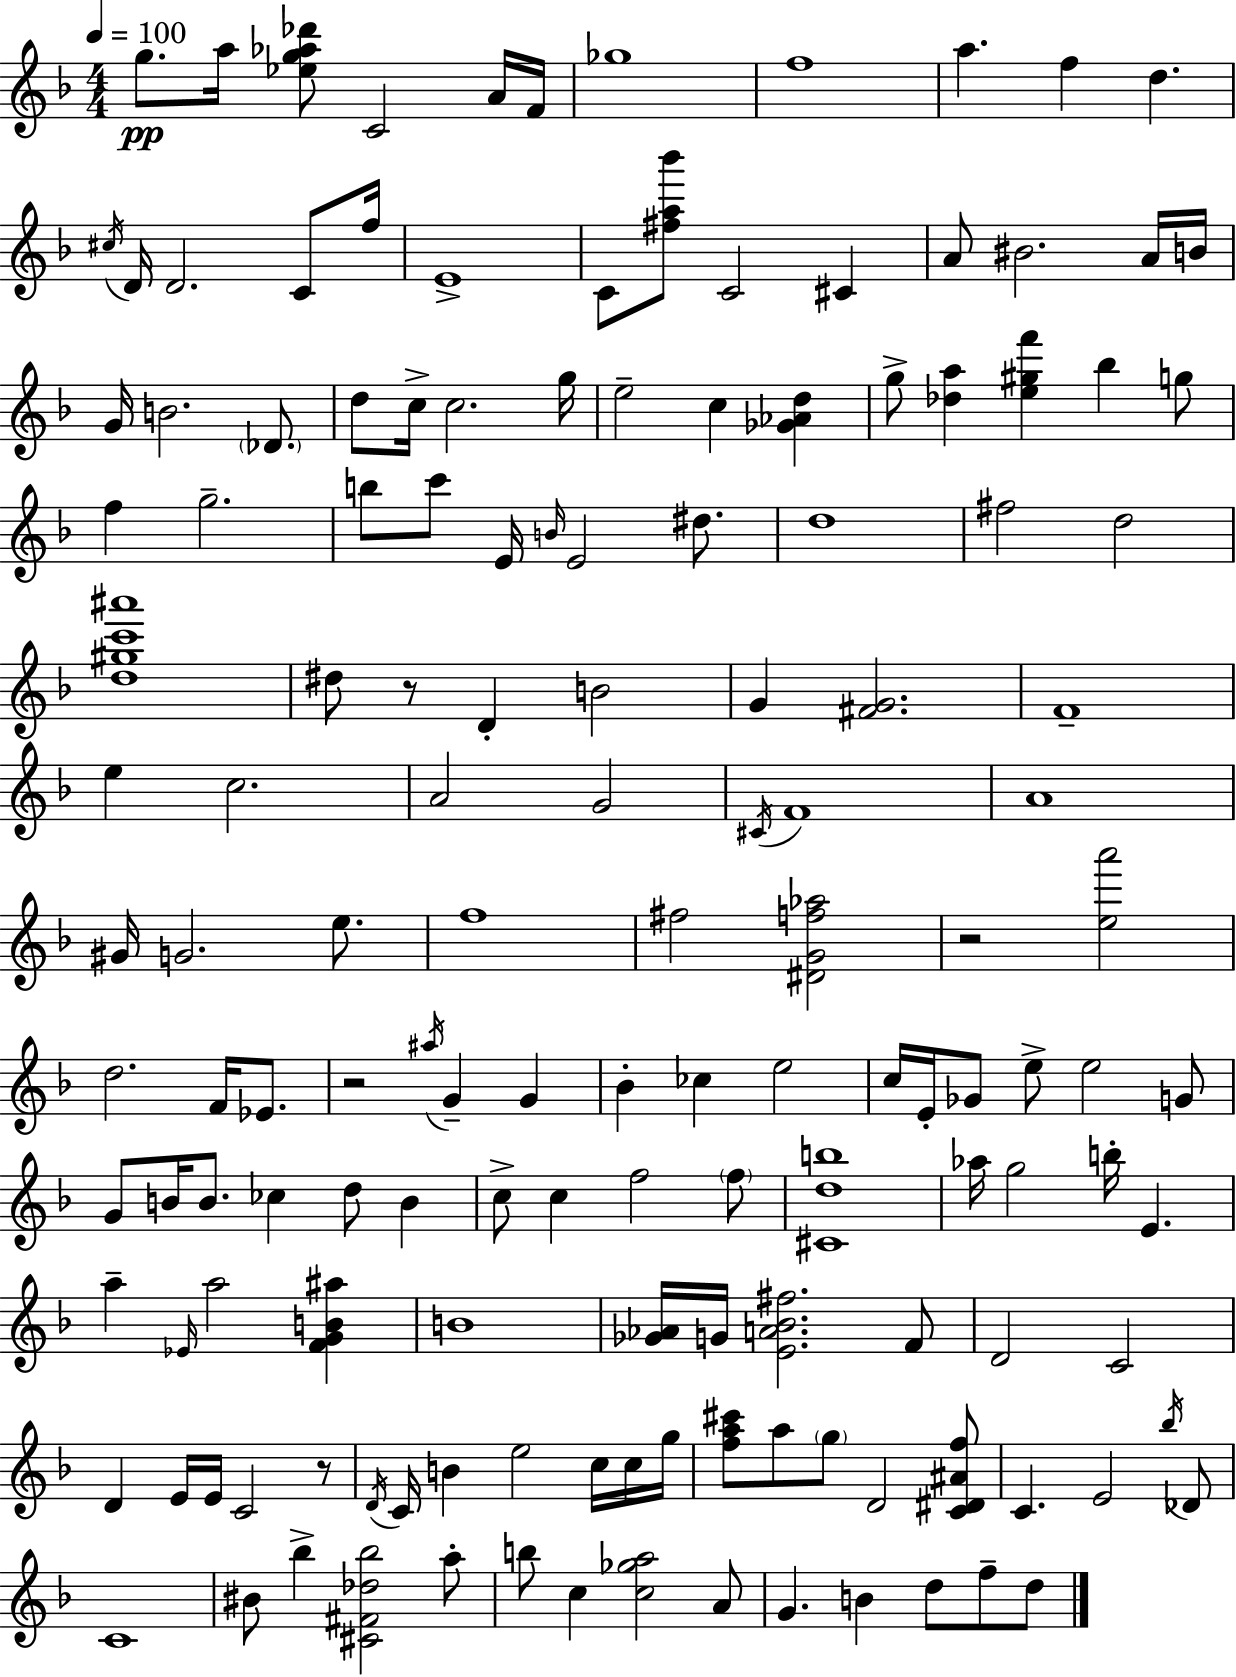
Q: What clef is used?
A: treble